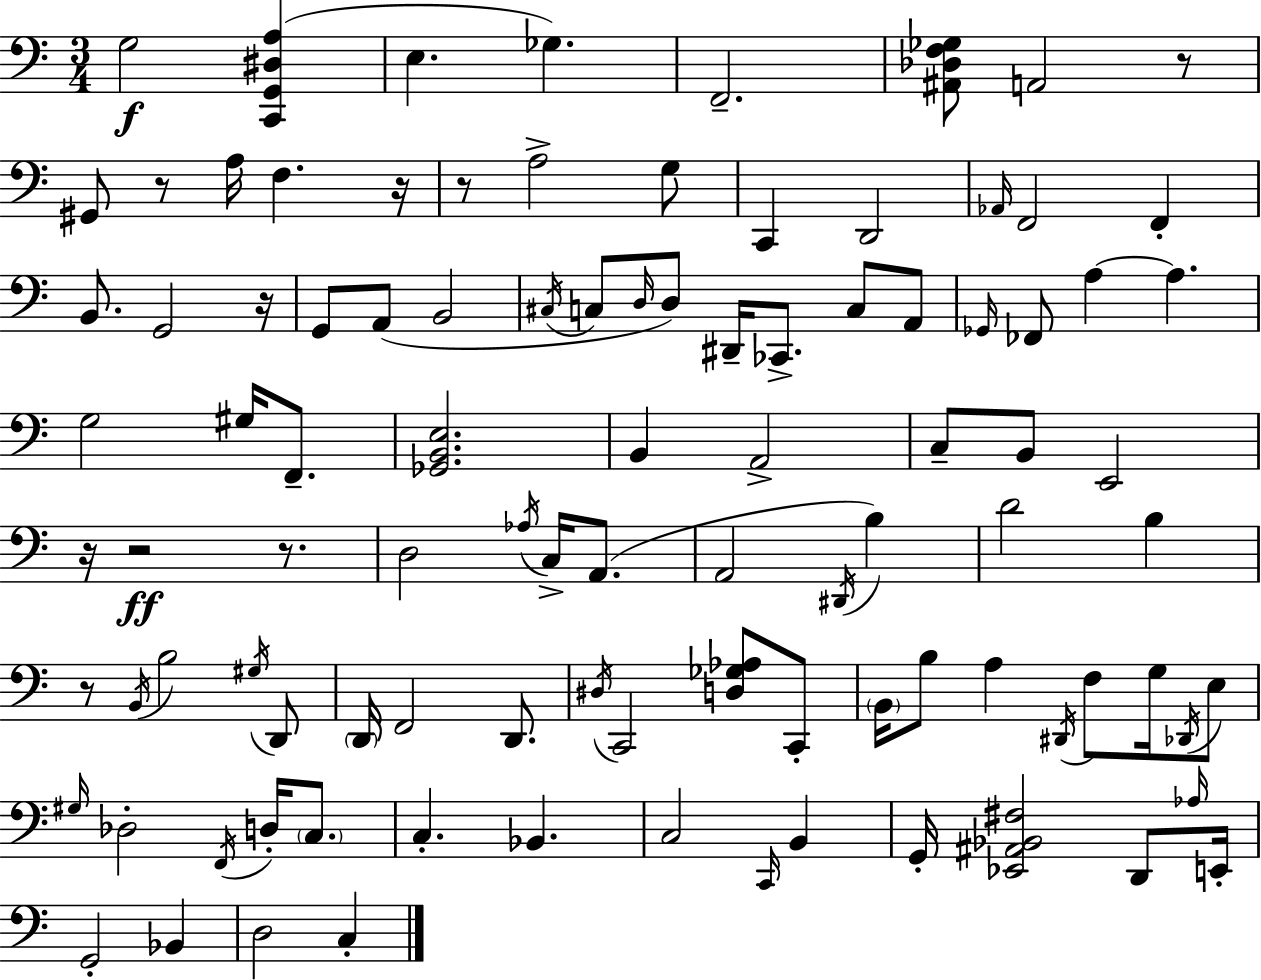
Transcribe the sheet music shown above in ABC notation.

X:1
T:
M:3/4
L:1/8
K:C clef=bass
!f!G,4 ([C,,G,,^D,A,]2 | E,3 _G,3) | !tenuto!F,,6 | [^A,,_D,F,_G,] =A,,4 z |
^G,, z A,/2 F,3 z/2 | z !accent!A,4 G, | C,,2 D,,4 | {_A,,/2} F,,4 .F,,2 |
B,,3/2 G,,4 z/2 | G,, (A,, B,,4 | {/^C,/2} =C, {D,/2} D,) !tenuto!^D,,/2 !accent!_C,,3/2 =C, A,, | {_G,,/2} _F,, A,2- A,3 |
G,4 ^G,/2 !tenuto!F,,3/2 | [_G,,B,,E,]6 | B,,2 !accent!A,,4 | !tenuto!C, B,, E,,4 |
z/2 !ff!z4 z3/2 | D,4 {/_A,/2} !accent!C,/2 (=A,,3/2 | A,,4 {/^D,,/2} B,2) | D4 B,2 |
z {/B,,/2} B,4 {/^G,/2} D,, | D,,/2 F,,4 D,,3/2 | {/^D,/2} C,,4 [=D,_G,_A,] .C,, | B,,/2 B, A,2 {/^D,,/2} F, G,/2 {/_D,,/2} E, |
{^G,/2} ._D,4 {/F,,/2} .=D,/2 C,3/2 | .C,3 _B,,3 | C,4 {C,,/2} B,,2 | .G,,/2 [_E,,^A,,_B,,^F,]4 D,, {_A,/2} .=E,,/2 |
.G,,4 _B,,2 | D,4 .C,2 |]